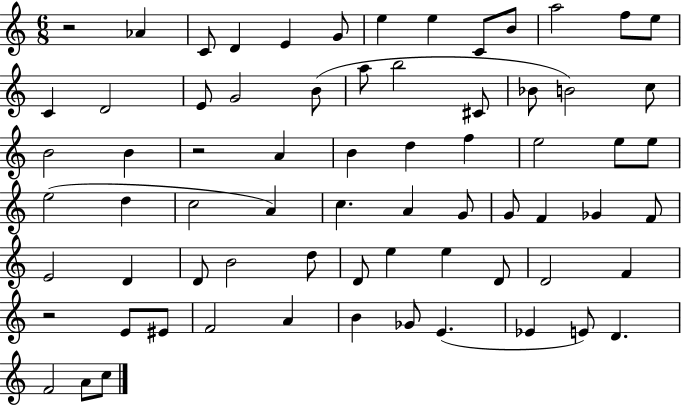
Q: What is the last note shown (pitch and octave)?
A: C5